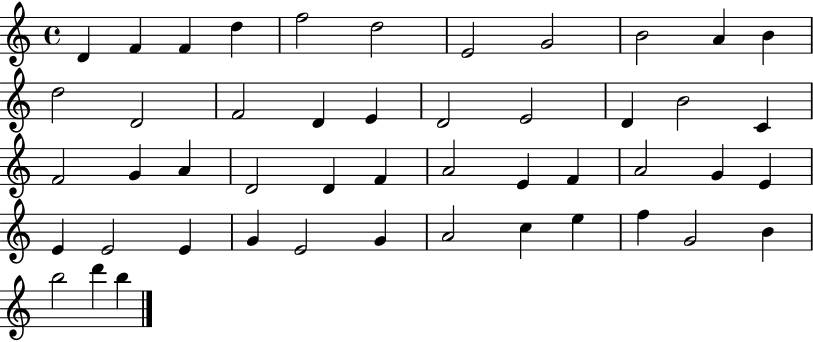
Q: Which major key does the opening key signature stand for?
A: C major